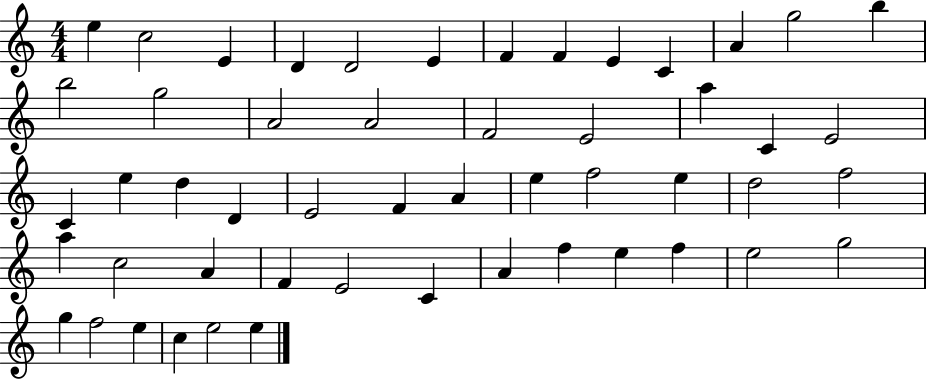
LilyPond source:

{
  \clef treble
  \numericTimeSignature
  \time 4/4
  \key c \major
  e''4 c''2 e'4 | d'4 d'2 e'4 | f'4 f'4 e'4 c'4 | a'4 g''2 b''4 | \break b''2 g''2 | a'2 a'2 | f'2 e'2 | a''4 c'4 e'2 | \break c'4 e''4 d''4 d'4 | e'2 f'4 a'4 | e''4 f''2 e''4 | d''2 f''2 | \break a''4 c''2 a'4 | f'4 e'2 c'4 | a'4 f''4 e''4 f''4 | e''2 g''2 | \break g''4 f''2 e''4 | c''4 e''2 e''4 | \bar "|."
}